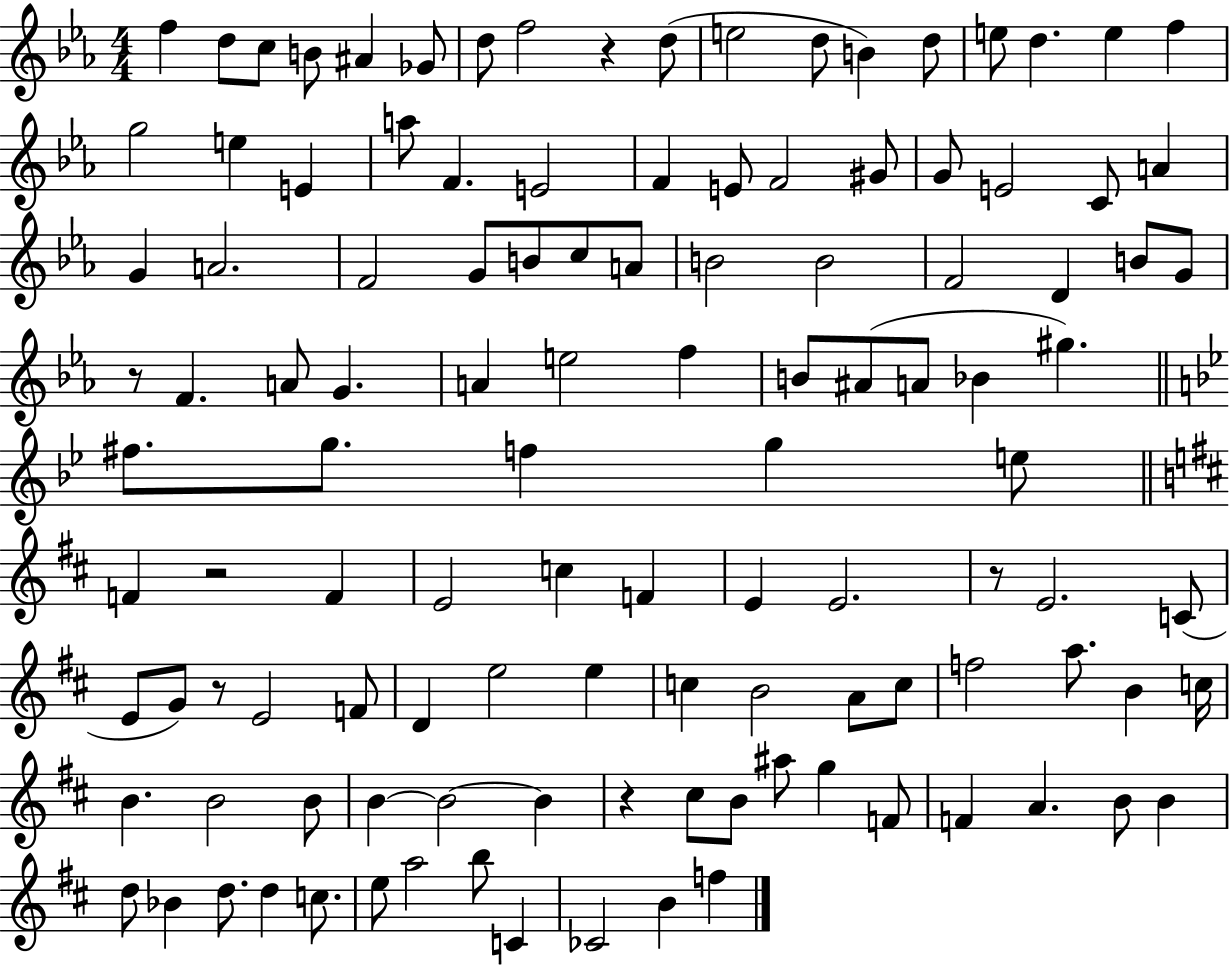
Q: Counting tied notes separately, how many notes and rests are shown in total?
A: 117